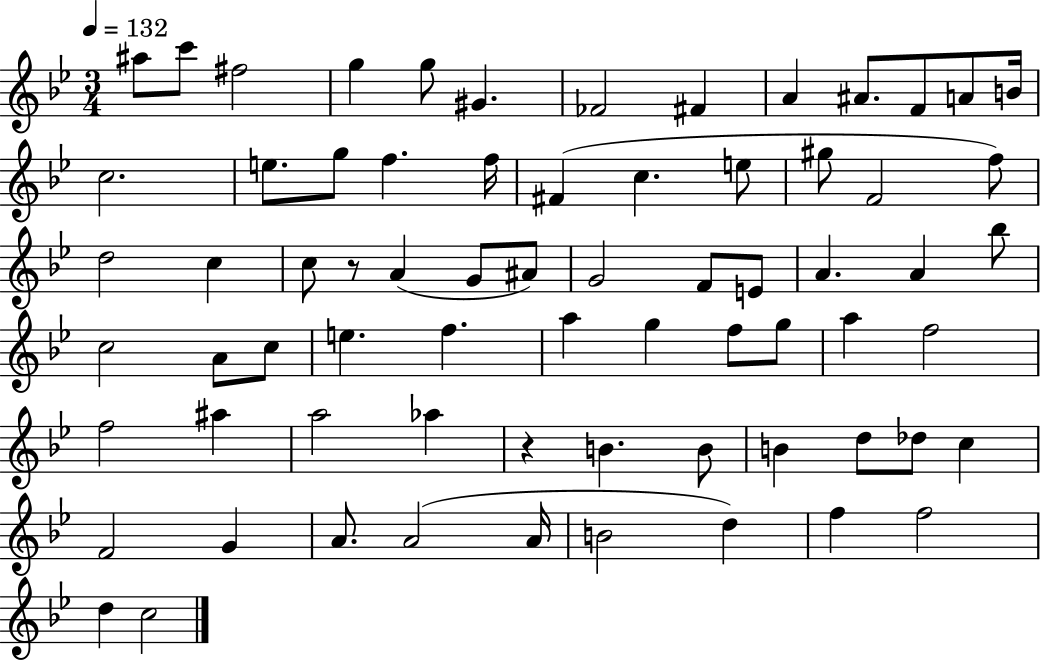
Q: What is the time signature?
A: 3/4